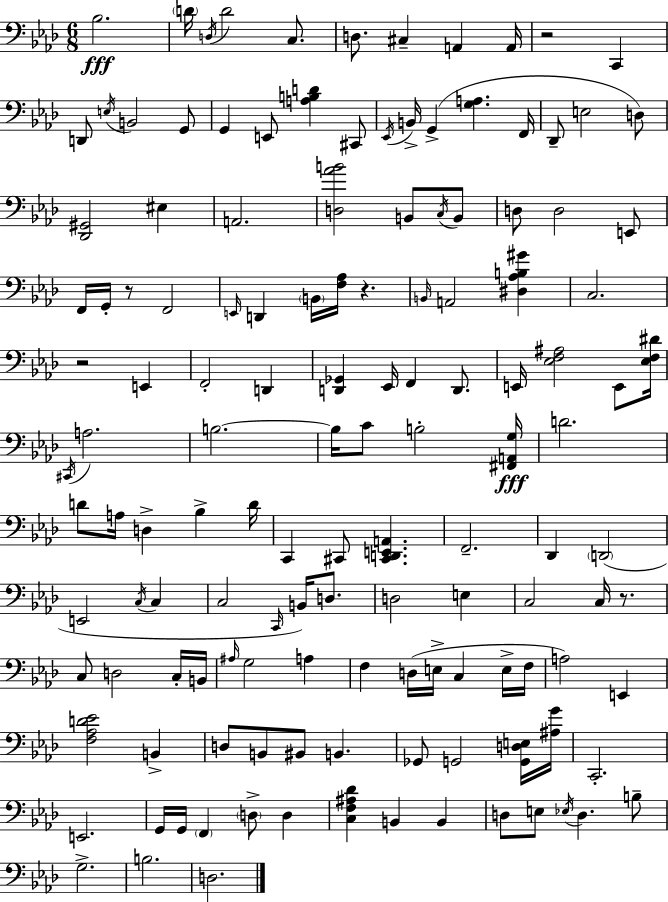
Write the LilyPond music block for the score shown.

{
  \clef bass
  \numericTimeSignature
  \time 6/8
  \key aes \major
  bes2.\fff | \parenthesize d'16 \acciaccatura { d16 } d'2 c8. | d8. cis4-- a,4 a,16 | r2 c,4 | \break d,8 \acciaccatura { e16 } b,2 g,8 | g,4 e,8 <a b d'>4 cis,8 | \acciaccatura { ees,16 } b,16-> g,4->( <g a>4. f,16 | des,8-- e2 d8) | \break <des, gis,>2 eis4 | a,2. | <d aes' b'>2 b,8 \acciaccatura { c16 } b,8 | d8 d2 e,8 | \break f,16 g,16-. r8 f,2 | \grace { e,16 } d,4 \parenthesize b,16 <f aes>16 r4. | \grace { b,16 } a,2 <dis aes b gis'>4 | c2. | \break r2 e,4 | f,2-. d,4 | <d, ges,>4 ees,16 f,4 d,8. | e,16 <ees f ais>2 e,8 <ees f dis'>16 | \break \acciaccatura { cis,16 } a2. | b2.~ | b16 c'8 b2-. <fis, a, g>16\fff | d'2. | \break d'8 a16 d4-> bes4-> d'16 | c,4 cis,8 <cis, d, e, a,>4. | f,2.-- | des,4 \parenthesize d,2( | \break e,2 \acciaccatura { c16 } c4 | c2 \grace { c,16 }) b,16 d8. | d2 e4 | c2 c16 r8. | \break c8 d2 c16-. b,16 | \grace { ais16 } g2 a4 | f4 d16( e16-> c4 e16-> f16 | a2) e,4 | \break <f aes d' ees'>2 b,4-> | d8 b,8 bis,8 b,4. | ges,8 g,2 <g, d e>16 <ais g'>16 | c,2.-. | \break e,2. | g,16 g,16 \parenthesize f,4 \parenthesize d8-> d4 | <c f ais des'>4 b,4 b,4 | d8 e8 \acciaccatura { ees16 } d4. b8-- | \break g2.-> | b2. | d2. | \bar "|."
}